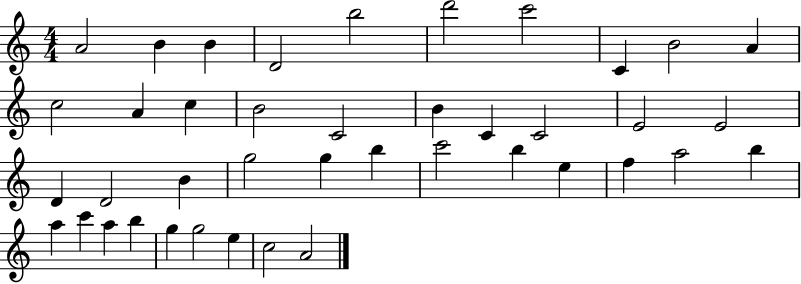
X:1
T:
M:4/4
L:1/8
K:C
A4 B2 B2 | D4 b4 | d'4 c'4 | C2 B4 A2 |
c4 A2 c2 | B4 C4 | B2 C2 C4 | E4 E4 |
D2 D4 B2 | g4 g2 b2 | c'4 b2 e2 | f2 a4 b2 |
a2 c'2 a2 b2 | g2 g4 e2 | c4 A4 |]